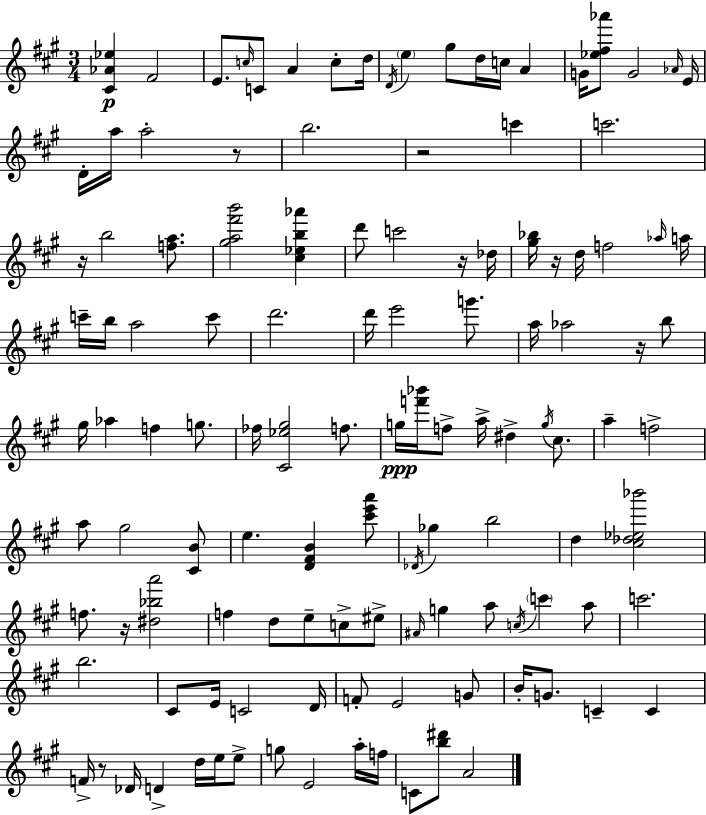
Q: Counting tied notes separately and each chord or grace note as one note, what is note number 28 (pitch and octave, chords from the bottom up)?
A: [G#5,A5,F#6,B6]